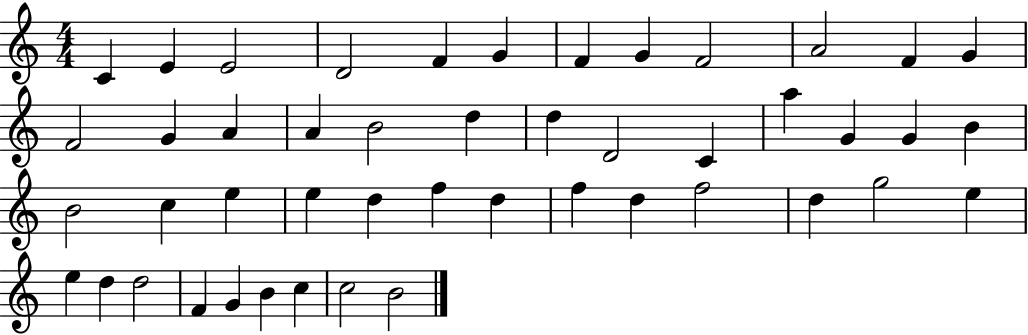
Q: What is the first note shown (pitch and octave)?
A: C4